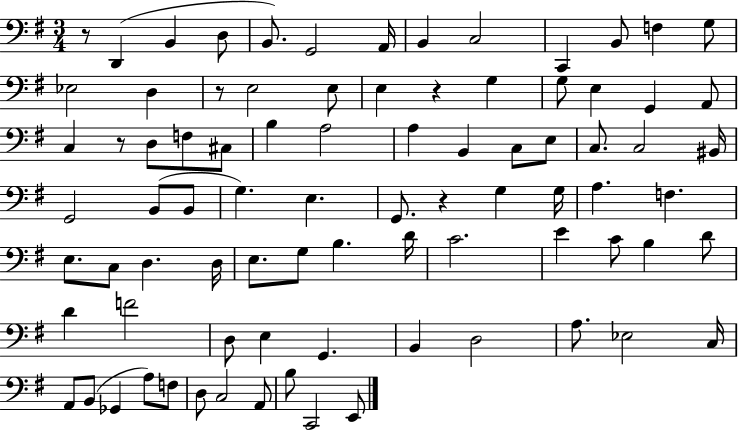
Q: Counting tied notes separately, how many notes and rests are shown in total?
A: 84